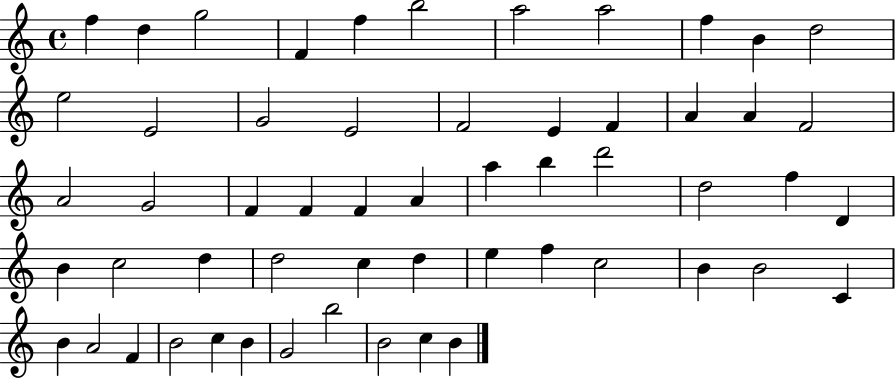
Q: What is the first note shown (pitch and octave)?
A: F5